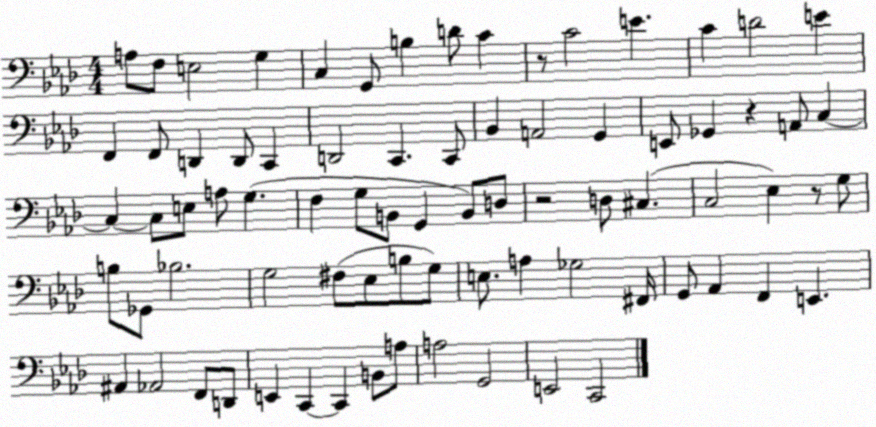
X:1
T:
M:4/4
L:1/8
K:Ab clef=bass
=A, F, =E,4 G,2 | C,2 G,, =B,2 =D C2 | z C4 =E3 | C2 =D4 =E2 |
F,,2 F,, =D,,2 =D,, C,,2 | =D,,4 C,,3 C,, | B,,2 =A,,4 G,,2 | =E,, _G,,2 z2 =A,, C,2- |
C,2- C, =E, =A, (G,3 | F,2 G, =B,, G,,2 =B,,) =D, | z4 =D, (^C,3 | C,4 E,2) z G, |
=B, _G,, _B,6 | G,4 (^F, E, =B, G,) | =E,3/2 =A,2 _G,4 ^F,,/2 | G,, A,,2 F,,2 =E,,3 |
^A,,2 _A,,4 F,, =D,, | =E,,2 C,,2- C,,2 =B,, =A, | =A,4 G,,4 | =E,,4 C,,4 |]